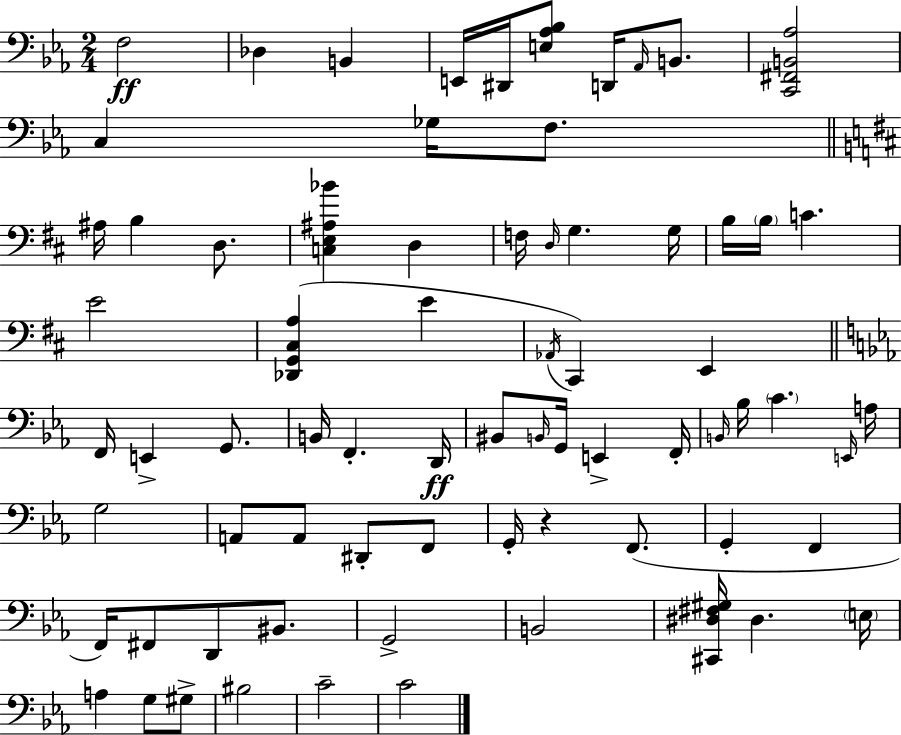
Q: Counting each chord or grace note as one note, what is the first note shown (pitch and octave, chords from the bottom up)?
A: F3